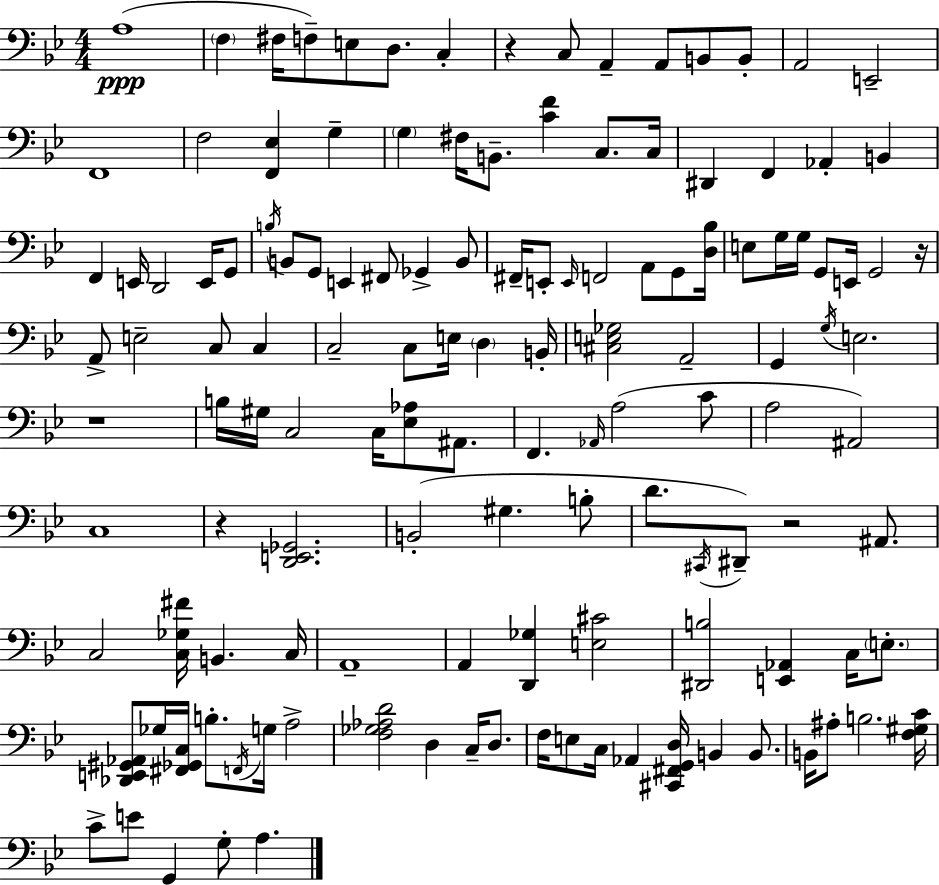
{
  \clef bass
  \numericTimeSignature
  \time 4/4
  \key bes \major
  a1(\ppp | \parenthesize f4 fis16 f8--) e8 d8. c4-. | r4 c8 a,4-- a,8 b,8 b,8-. | a,2 e,2-- | \break f,1 | f2 <f, ees>4 g4-- | \parenthesize g4 fis16 b,8.-- <c' f'>4 c8. c16 | dis,4 f,4 aes,4-. b,4 | \break f,4 e,16 d,2 e,16 g,8 | \acciaccatura { b16 } b,8 g,8 e,4 fis,8 ges,4-> b,8 | fis,16-- e,8-. \grace { e,16 } f,2 a,8 g,8 <d bes>16 | e8 g16 g16 g,8 e,16 g,2 r16 | \break a,8-> e2-- c8 c4 | c2-- c8 e16 \parenthesize d4 b,16-. | <cis e ges>2 a,2-- | g,4 \acciaccatura { g16 } e2. | \break r1 | b16 gis16 c2 c16 <ees aes>8 ais,8. | f,4. \grace { aes,16 } a2( c'8 | a2 ais,2) | \break c1 | r4 <d, e, ges,>2. | b,2-.( gis4. b8-. | d'8. \acciaccatura { cis,16 }) dis,8-- r2 ais,8. | \break c2 <c ges fis'>16 b,4. c16 | a,1-- | a,4 <d, ges>4 <e cis'>2 | <dis, b>2 <e, aes,>4 c16 \parenthesize e8.-. | \break <des, e, gis, aes,>8 ges16 <fis, ges, c>16 b8.-. \acciaccatura { f,16 } g16 a2-> | <f ges aes d'>2 d4 c16-- d8. | f16 e8 c16 aes,4 <cis, fis, g, d>16 b,4 b,8. | b,16 ais8-. b2. <f gis c'>16 | \break c'8-> e'8 g,4 g8-. a4. | \bar "|."
}